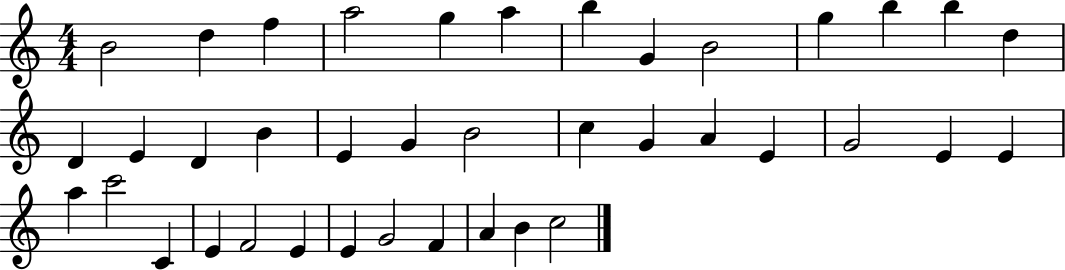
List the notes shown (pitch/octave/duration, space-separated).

B4/h D5/q F5/q A5/h G5/q A5/q B5/q G4/q B4/h G5/q B5/q B5/q D5/q D4/q E4/q D4/q B4/q E4/q G4/q B4/h C5/q G4/q A4/q E4/q G4/h E4/q E4/q A5/q C6/h C4/q E4/q F4/h E4/q E4/q G4/h F4/q A4/q B4/q C5/h